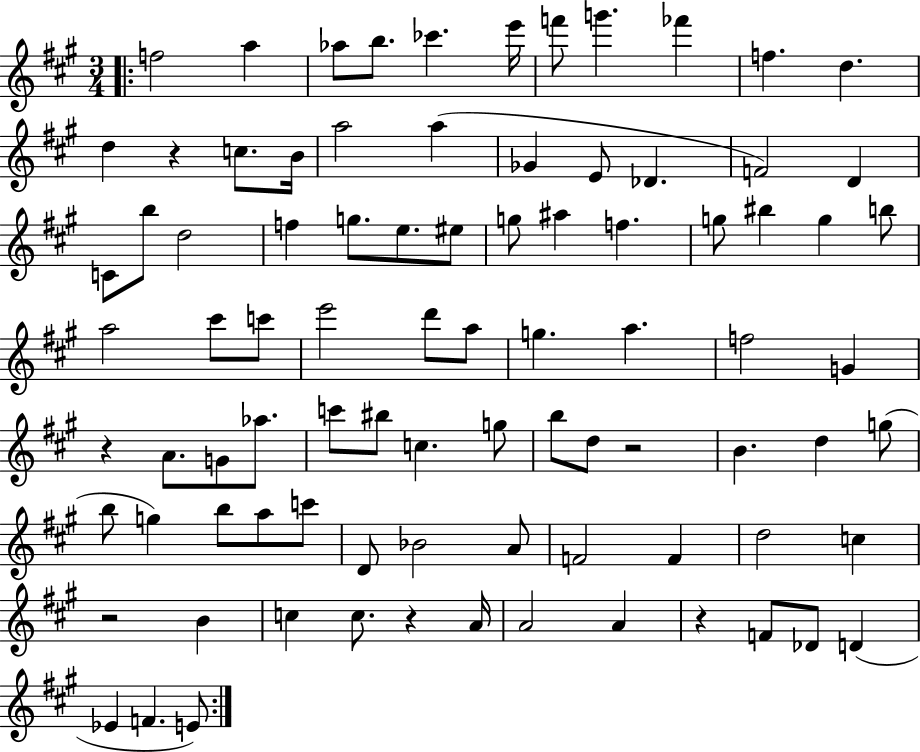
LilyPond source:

{
  \clef treble
  \numericTimeSignature
  \time 3/4
  \key a \major
  \repeat volta 2 { \bar ".|:" f''2 a''4 | aes''8 b''8. ces'''4. e'''16 | f'''8 g'''4. fes'''4 | f''4. d''4. | \break d''4 r4 c''8. b'16 | a''2 a''4( | ges'4 e'8 des'4. | f'2) d'4 | \break c'8 b''8 d''2 | f''4 g''8. e''8. eis''8 | g''8 ais''4 f''4. | g''8 bis''4 g''4 b''8 | \break a''2 cis'''8 c'''8 | e'''2 d'''8 a''8 | g''4. a''4. | f''2 g'4 | \break r4 a'8. g'8 aes''8. | c'''8 bis''8 c''4. g''8 | b''8 d''8 r2 | b'4. d''4 g''8( | \break b''8 g''4) b''8 a''8 c'''8 | d'8 bes'2 a'8 | f'2 f'4 | d''2 c''4 | \break r2 b'4 | c''4 c''8. r4 a'16 | a'2 a'4 | r4 f'8 des'8 d'4( | \break ees'4 f'4. e'8) | }
}